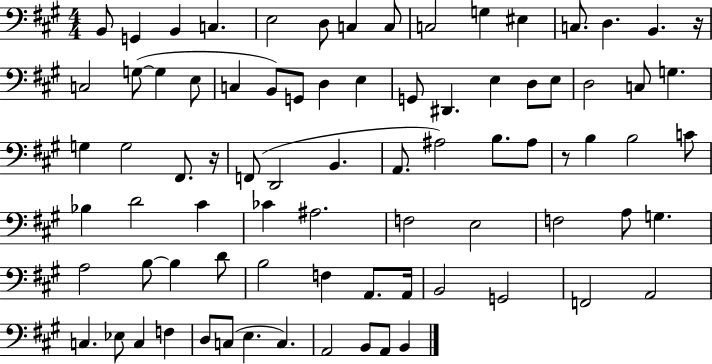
B2/e G2/q B2/q C3/q. E3/h D3/e C3/q C3/e C3/h G3/q E#3/q C3/e. D3/q. B2/q. R/s C3/h G3/e G3/q E3/e C3/q B2/e G2/e D3/q E3/q G2/e D#2/q. E3/q D3/e E3/e D3/h C3/e G3/q. G3/q G3/h F#2/e. R/s F2/e D2/h B2/q. A2/e. A#3/h B3/e. A#3/e R/e B3/q B3/h C4/e Bb3/q D4/h C#4/q Cb4/q A#3/h. F3/h E3/h F3/h A3/e G3/q. A3/h B3/e B3/q D4/e B3/h F3/q A2/e. A2/s B2/h G2/h F2/h A2/h C3/q. Eb3/e C3/q F3/q D3/e C3/e E3/q. C3/q. A2/h B2/e A2/e B2/q